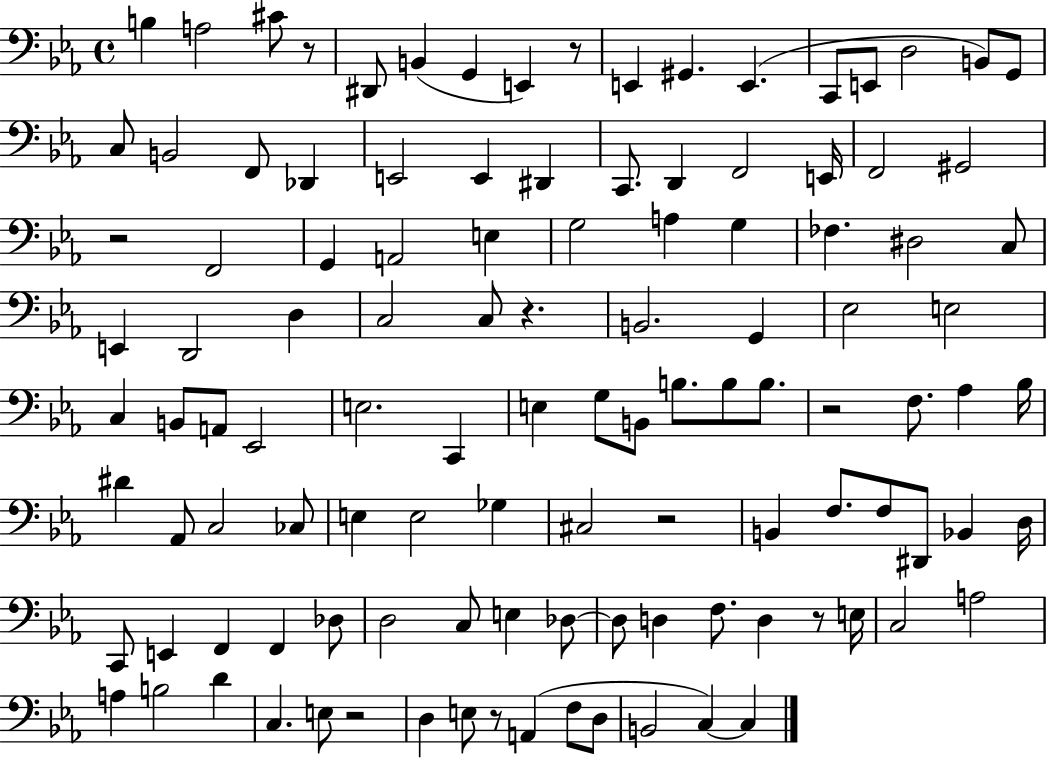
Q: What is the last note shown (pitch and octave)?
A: C3